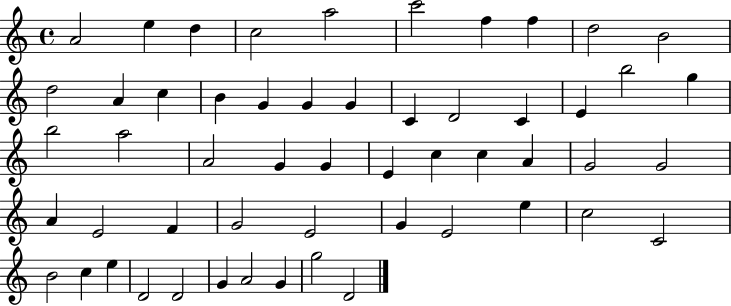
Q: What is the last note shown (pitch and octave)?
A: D4